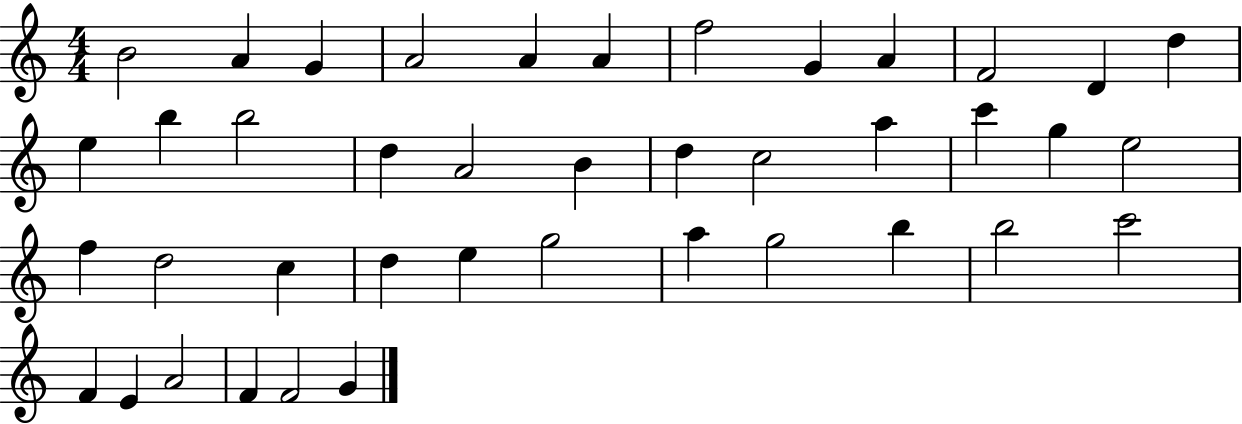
X:1
T:
M:4/4
L:1/8
K:C
B4 A2 G2 | A4 A2 A2 | f4 G2 A2 | F4 D2 d2 |
e2 b2 b4 | d2 A4 B2 | d2 c4 a2 | c'2 g2 e4 |
f2 d4 c2 | d2 e2 g4 | a2 g4 b2 | b4 c'4 |
F2 E2 A4 | F2 F4 G2 |]